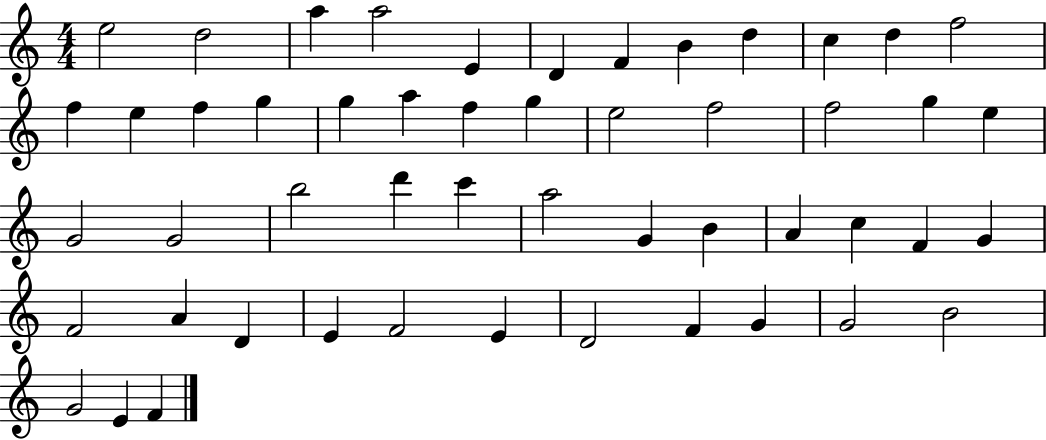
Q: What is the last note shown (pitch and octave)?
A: F4